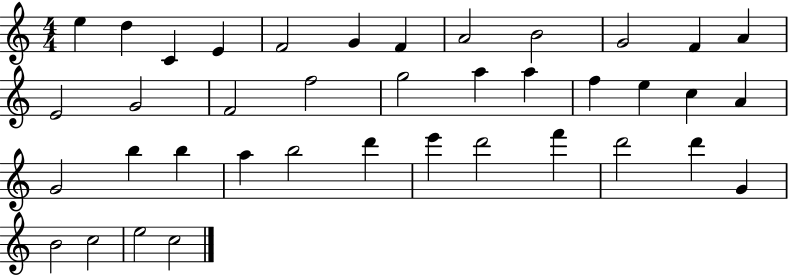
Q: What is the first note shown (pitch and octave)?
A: E5